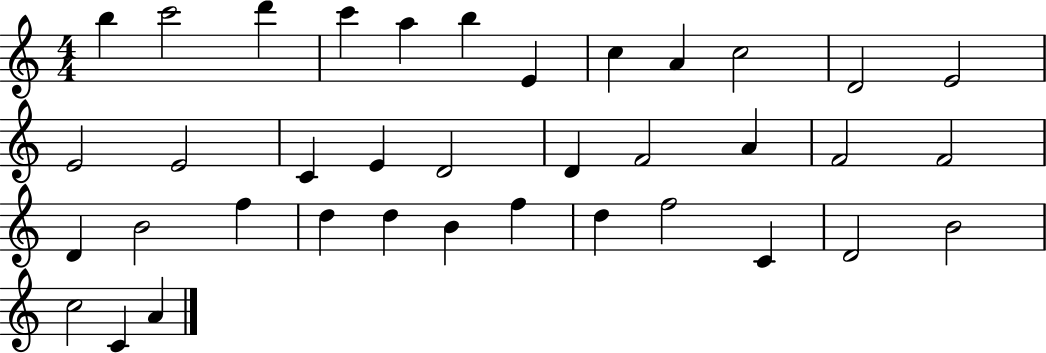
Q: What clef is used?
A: treble